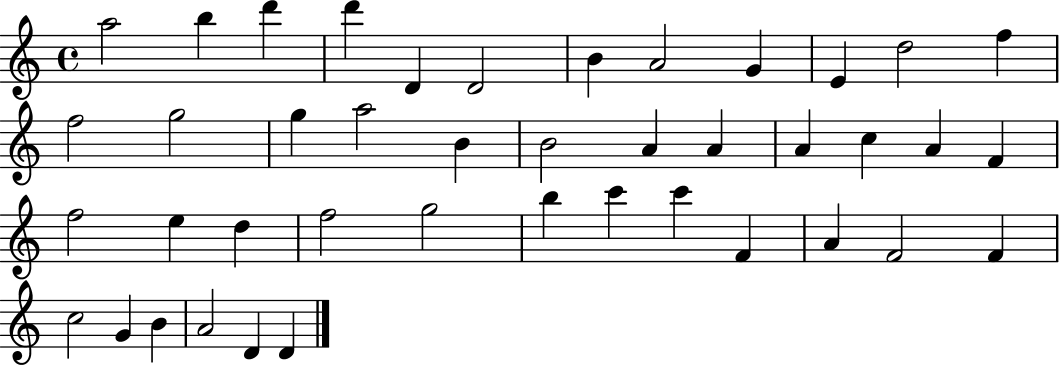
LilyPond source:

{
  \clef treble
  \time 4/4
  \defaultTimeSignature
  \key c \major
  a''2 b''4 d'''4 | d'''4 d'4 d'2 | b'4 a'2 g'4 | e'4 d''2 f''4 | \break f''2 g''2 | g''4 a''2 b'4 | b'2 a'4 a'4 | a'4 c''4 a'4 f'4 | \break f''2 e''4 d''4 | f''2 g''2 | b''4 c'''4 c'''4 f'4 | a'4 f'2 f'4 | \break c''2 g'4 b'4 | a'2 d'4 d'4 | \bar "|."
}